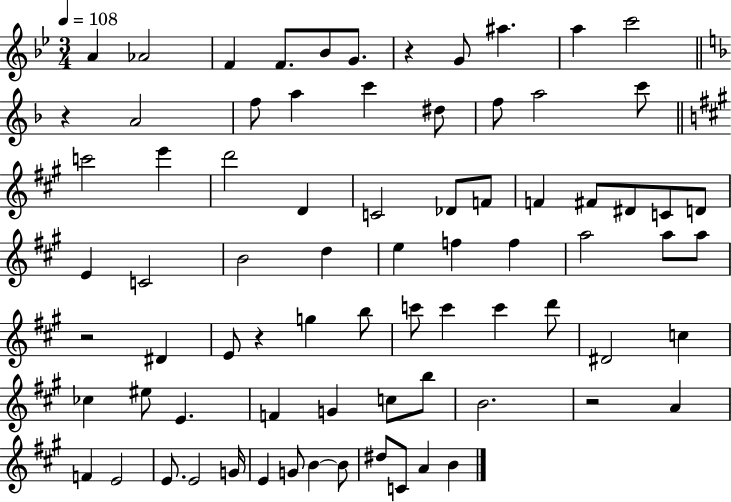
A4/q Ab4/h F4/q F4/e. Bb4/e G4/e. R/q G4/e A#5/q. A5/q C6/h R/q A4/h F5/e A5/q C6/q D#5/e F5/e A5/h C6/e C6/h E6/q D6/h D4/q C4/h Db4/e F4/e F4/q F#4/e D#4/e C4/e D4/e E4/q C4/h B4/h D5/q E5/q F5/q F5/q A5/h A5/e A5/e R/h D#4/q E4/e R/q G5/q B5/e C6/e C6/q C6/q D6/e D#4/h C5/q Cb5/q E#5/e E4/q. F4/q G4/q C5/e B5/e B4/h. R/h A4/q F4/q E4/h E4/e. E4/h G4/s E4/q G4/e B4/q B4/e D#5/e C4/e A4/q B4/q